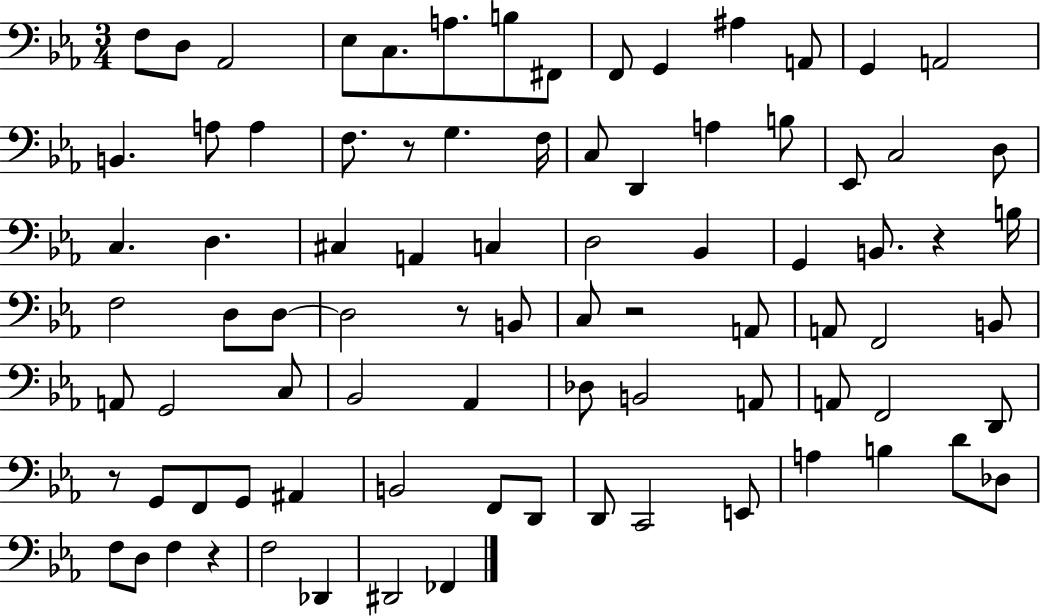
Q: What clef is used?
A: bass